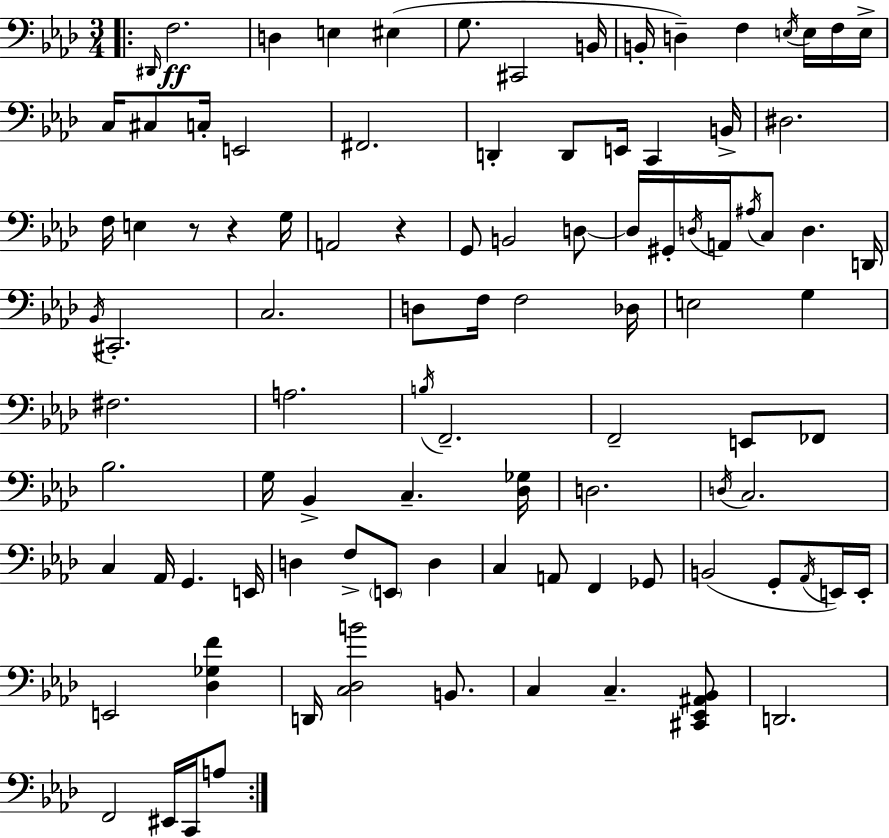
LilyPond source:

{
  \clef bass
  \numericTimeSignature
  \time 3/4
  \key f \minor
  \repeat volta 2 { \bar ".|:" \grace { dis,16 }\ff f2. | d4 e4 eis4( | g8. cis,2 b,16 | b,16-. d4--) f4 \acciaccatura { e16 } e16 f16 e16-> | \break c16 cis8 c16-. e,2 | fis,2. | d,4-. d,8 e,16 c,4 b,16-> | dis2. | \break f16 e4 r8 r4 g16 | a,2 r4 | g,8 b,2 d8~ | d16 gis,16-. \acciaccatura { d16 } a,16 \acciaccatura { ais16 } c8 d4. d,16 | \break \acciaccatura { bes,16 } cis,2.-. | c2. | d8 f16 f2 des16 | e2 g4 | \break fis2. | a2. | \acciaccatura { b16 } f,2.-- | f,2-- e,8 fes,8 | \break bes2. | g16 bes,4-> c4.-- <des ges>16 | d2. | \acciaccatura { d16 } c2. | \break c4 aes,16 g,4. e,16 | d4 f8-> \parenthesize e,8 d4 | c4 a,8 f,4 ges,8 | b,2( g,8-. \acciaccatura { aes,16 } e,16) e,16-. | \break e,2 <des ges f'>4 | d,16 <c des b'>2 b,8. | c4 c4.-- <cis, ees, ais, bes,>8 | d,2. | \break f,2 eis,16 c,16 a8 | }
}